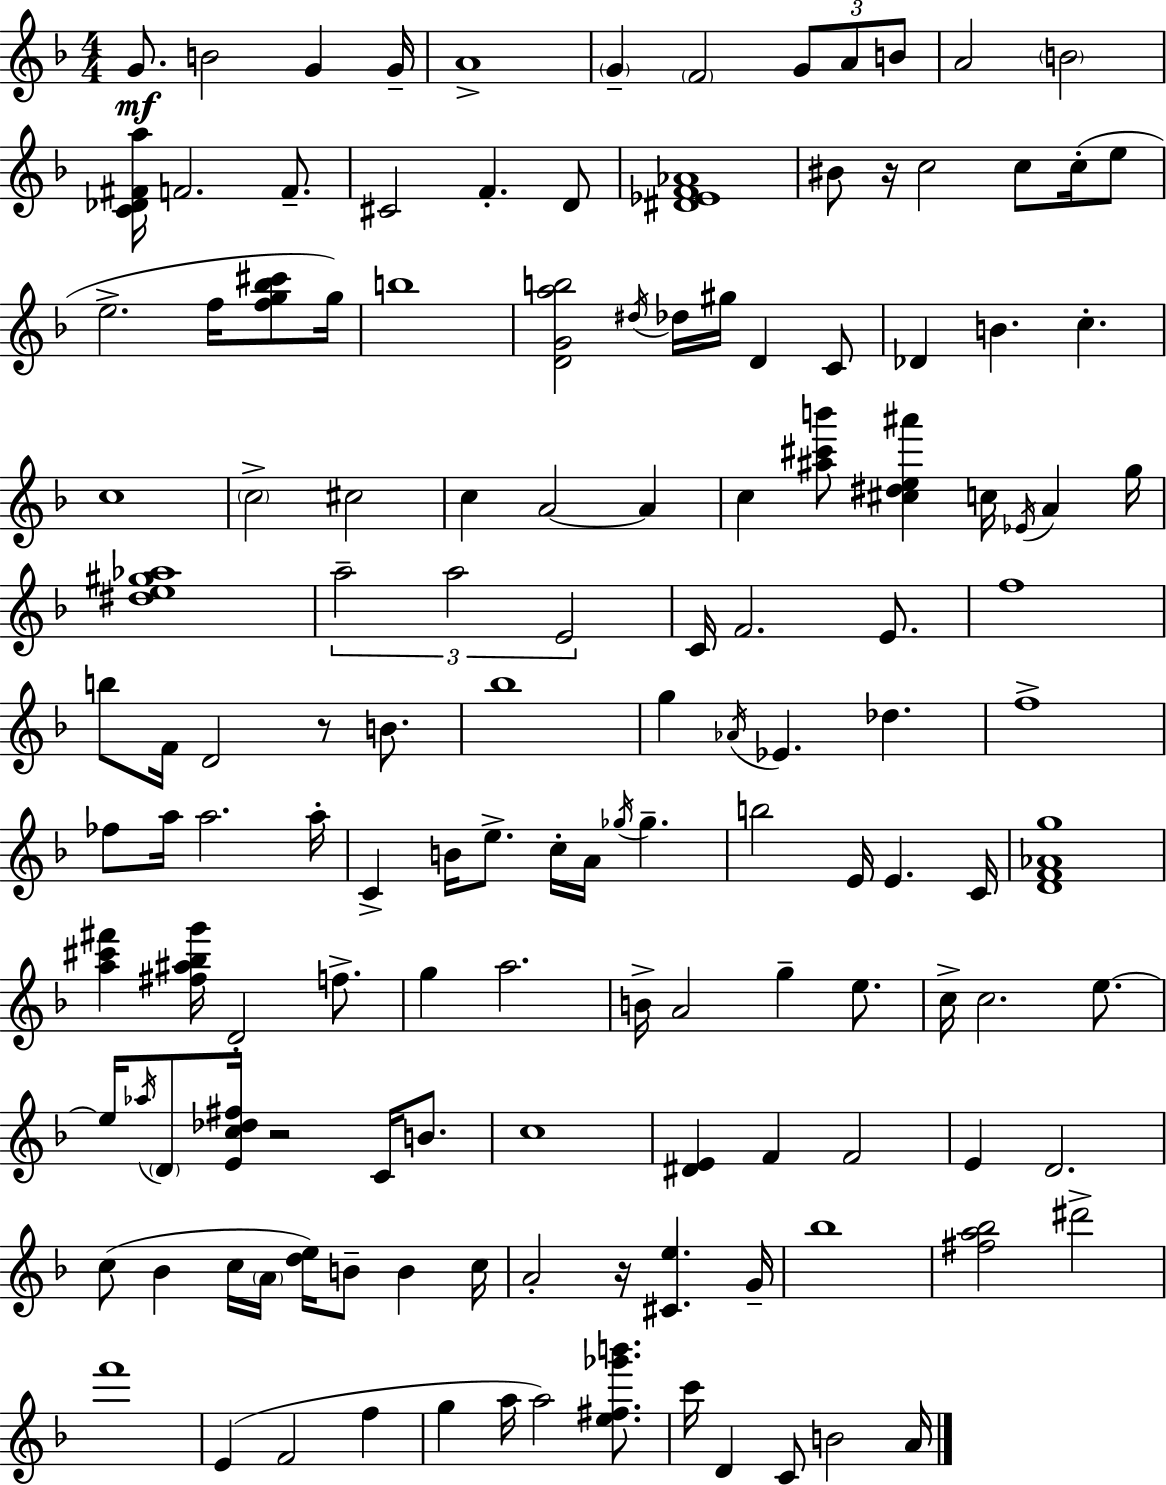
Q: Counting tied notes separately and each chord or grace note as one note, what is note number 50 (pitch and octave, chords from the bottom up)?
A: A4